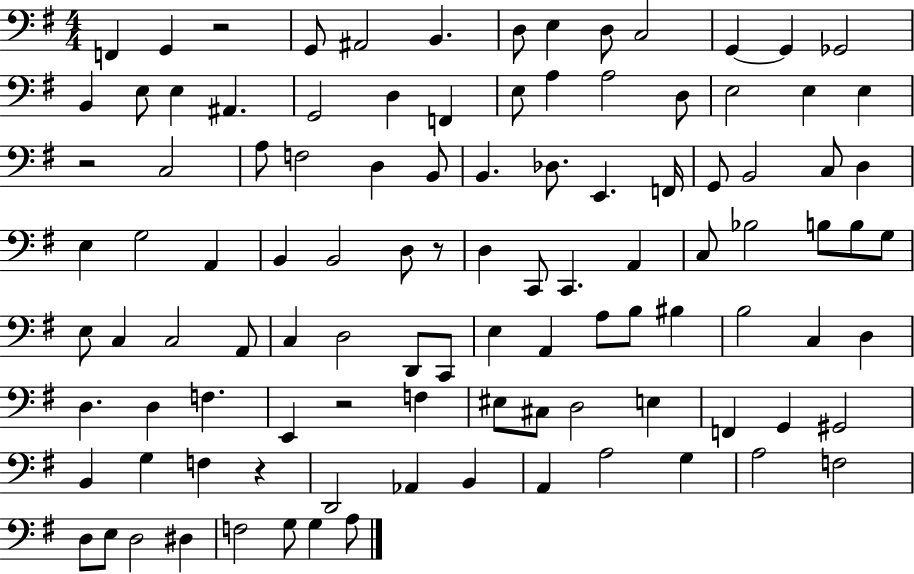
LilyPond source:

{
  \clef bass
  \numericTimeSignature
  \time 4/4
  \key g \major
  f,4 g,4 r2 | g,8 ais,2 b,4. | d8 e4 d8 c2 | g,4~ g,4 ges,2 | \break b,4 e8 e4 ais,4. | g,2 d4 f,4 | e8 a4 a2 d8 | e2 e4 e4 | \break r2 c2 | a8 f2 d4 b,8 | b,4. des8. e,4. f,16 | g,8 b,2 c8 d4 | \break e4 g2 a,4 | b,4 b,2 d8 r8 | d4 c,8 c,4. a,4 | c8 bes2 b8 b8 g8 | \break e8 c4 c2 a,8 | c4 d2 d,8 c,8 | e4 a,4 a8 b8 bis4 | b2 c4 d4 | \break d4. d4 f4. | e,4 r2 f4 | eis8 cis8 d2 e4 | f,4 g,4 gis,2 | \break b,4 g4 f4 r4 | d,2 aes,4 b,4 | a,4 a2 g4 | a2 f2 | \break d8 e8 d2 dis4 | f2 g8 g4 a8 | \bar "|."
}